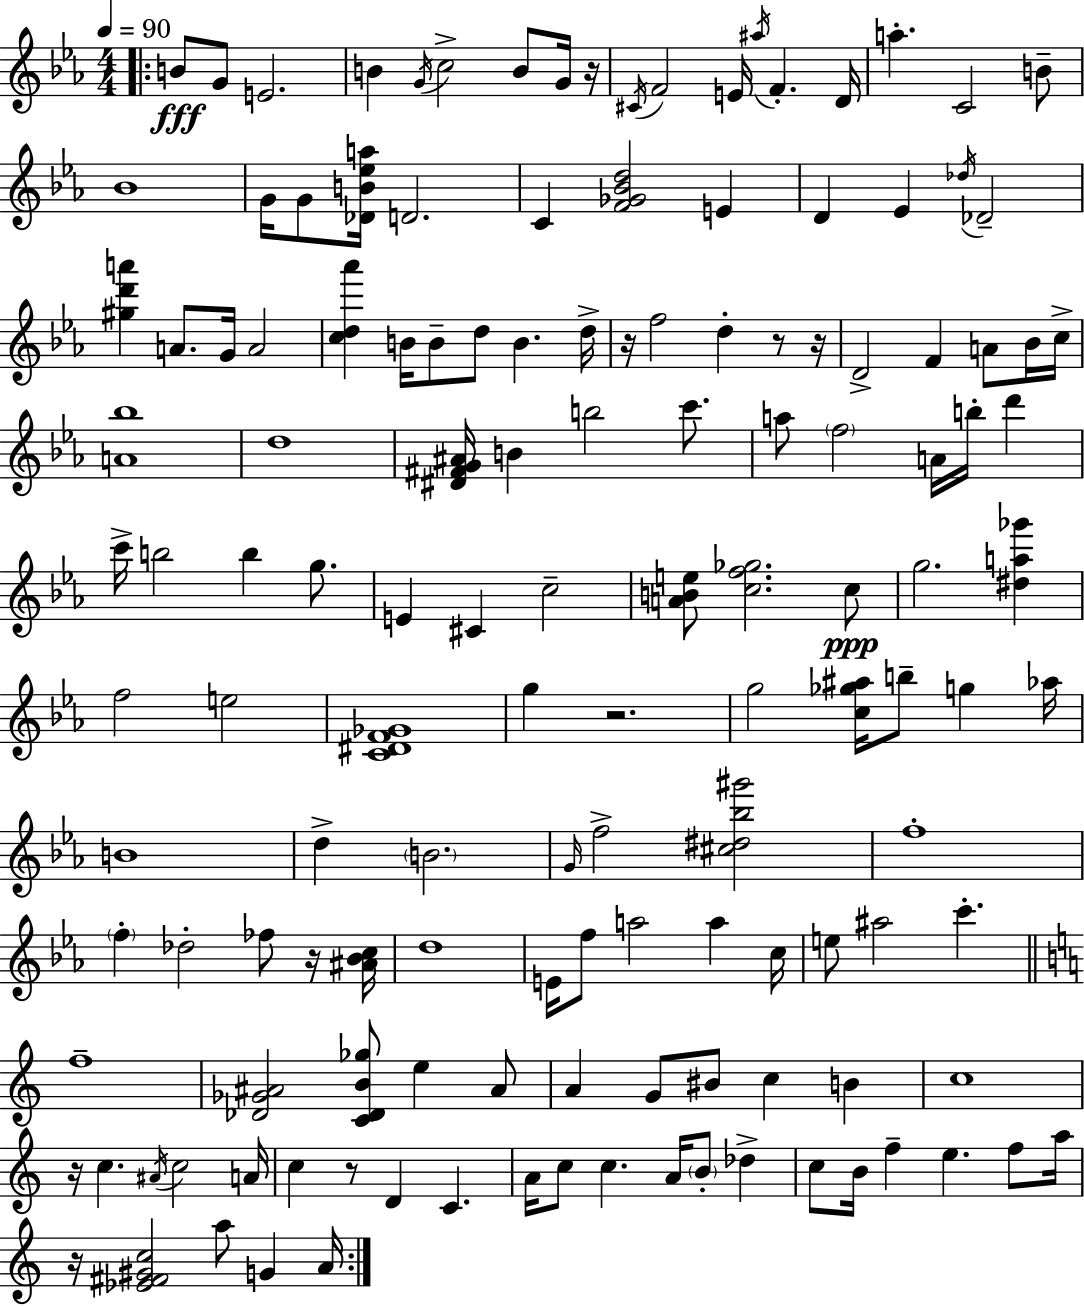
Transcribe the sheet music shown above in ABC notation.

X:1
T:
M:4/4
L:1/8
Q:1/4=90
K:Eb
|: !fff!=B G =E6 | =B2 {/G/2} !accent!c4 =B G/2 z/2 | {/^C/2} F4 =E/2 {/^a/2} .F3 D/2 | .=a3 C4 !tenuto!=B |
B8 | G/2 G [_D=Be=a]/2 =D6 | C2 [F_GBd]4 =E2 | D2 E2 {/_d/2} !tenuto!_D4 |
[^gd'=a']2 =A3/2 =G/2 =A4 | [cda']2 =B/2 !tenuto!=B d =B3 !accent!d/2 | z/2 f4 .d2 z z/2 | !accent!D4 F2 =A B/2 !accent!c/2 |
[=Ab]8 | d8 | [^D^FG^A]/2 =B2 =b4 c'3/2 | =a f4 =A/2 .=b/2 d'2 |
!accent!c'/2 =b4 =b2 g3/2 | =E2 ^C2 !tenuto!=c4 | [=A=B=e] [cf_g]6 !ppp!c | g6 [^d=a_g']2 |
f4 =e4 | [C^DF_G]8 | g2 z6 | g4 [c_g^a]/2 !tenuto!=b =g2 _a/2 |
=B8 | !accent!d2 =B6 | {G/2} !accent!f4 [^c^db^g']4 | .f8 |
.f2 ._d4 _f z/2 [^ABc]/2 | d8 | =E/2 f =a4 =a2 c/2 | =e ^a4 .c'3 ||
K:C
!tenuto!f8 | [_D_G^A]4 [C_DB_g] e2 ^A | A2 G ^B c2 =B2 | c8 |
z/2 c3 {/^A/2} c4 =A/2 | c2 z D2 C3 | A/2 c c3 A/2 .B !accent!_d2 | c B/2 !tenuto!f2 e3 f a/2 |
z/2 [_E^F^Gc]4 a =G2 A/2 :|